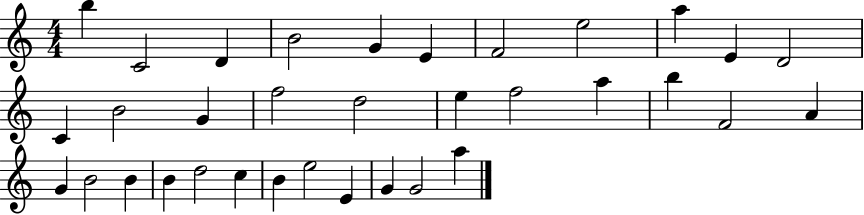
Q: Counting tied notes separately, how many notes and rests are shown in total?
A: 34